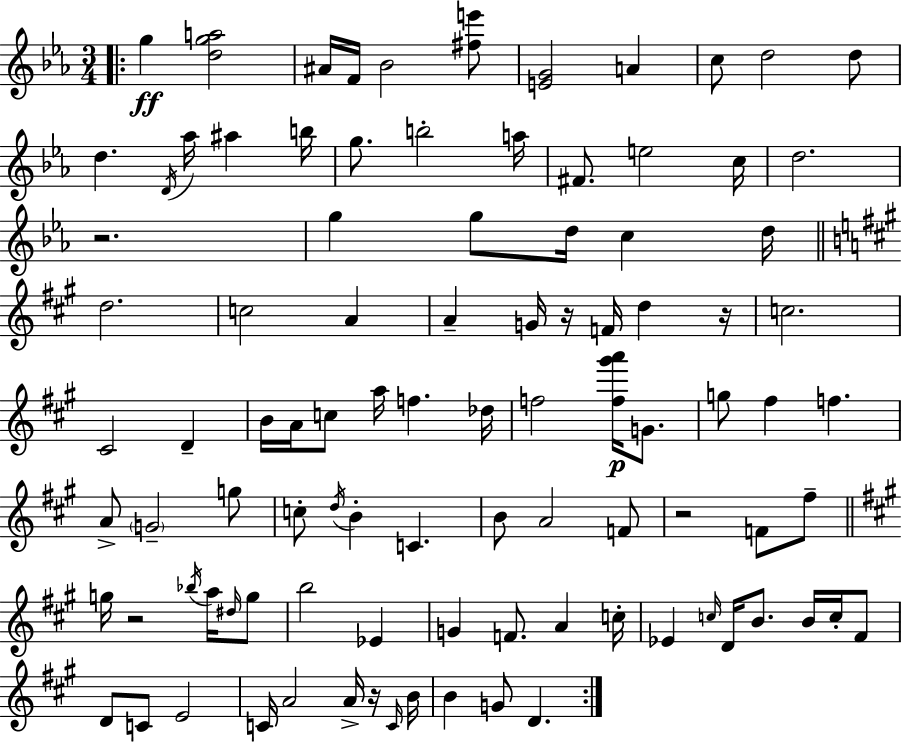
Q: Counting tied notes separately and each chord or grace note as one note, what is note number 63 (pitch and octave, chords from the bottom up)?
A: G5